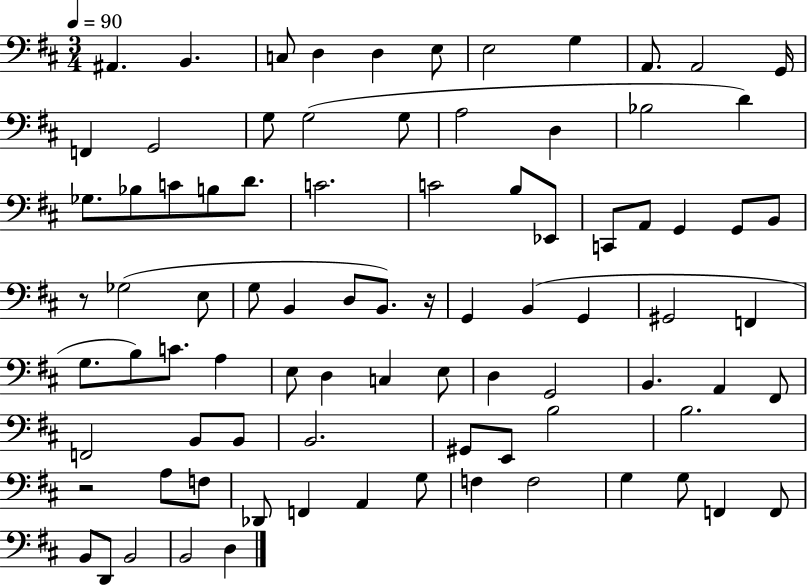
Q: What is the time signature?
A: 3/4